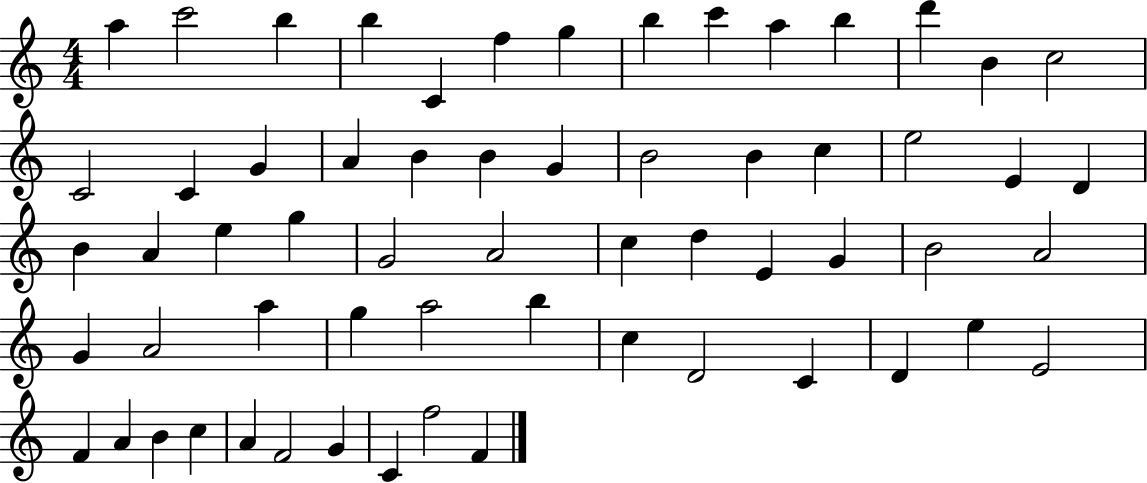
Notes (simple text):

A5/q C6/h B5/q B5/q C4/q F5/q G5/q B5/q C6/q A5/q B5/q D6/q B4/q C5/h C4/h C4/q G4/q A4/q B4/q B4/q G4/q B4/h B4/q C5/q E5/h E4/q D4/q B4/q A4/q E5/q G5/q G4/h A4/h C5/q D5/q E4/q G4/q B4/h A4/h G4/q A4/h A5/q G5/q A5/h B5/q C5/q D4/h C4/q D4/q E5/q E4/h F4/q A4/q B4/q C5/q A4/q F4/h G4/q C4/q F5/h F4/q